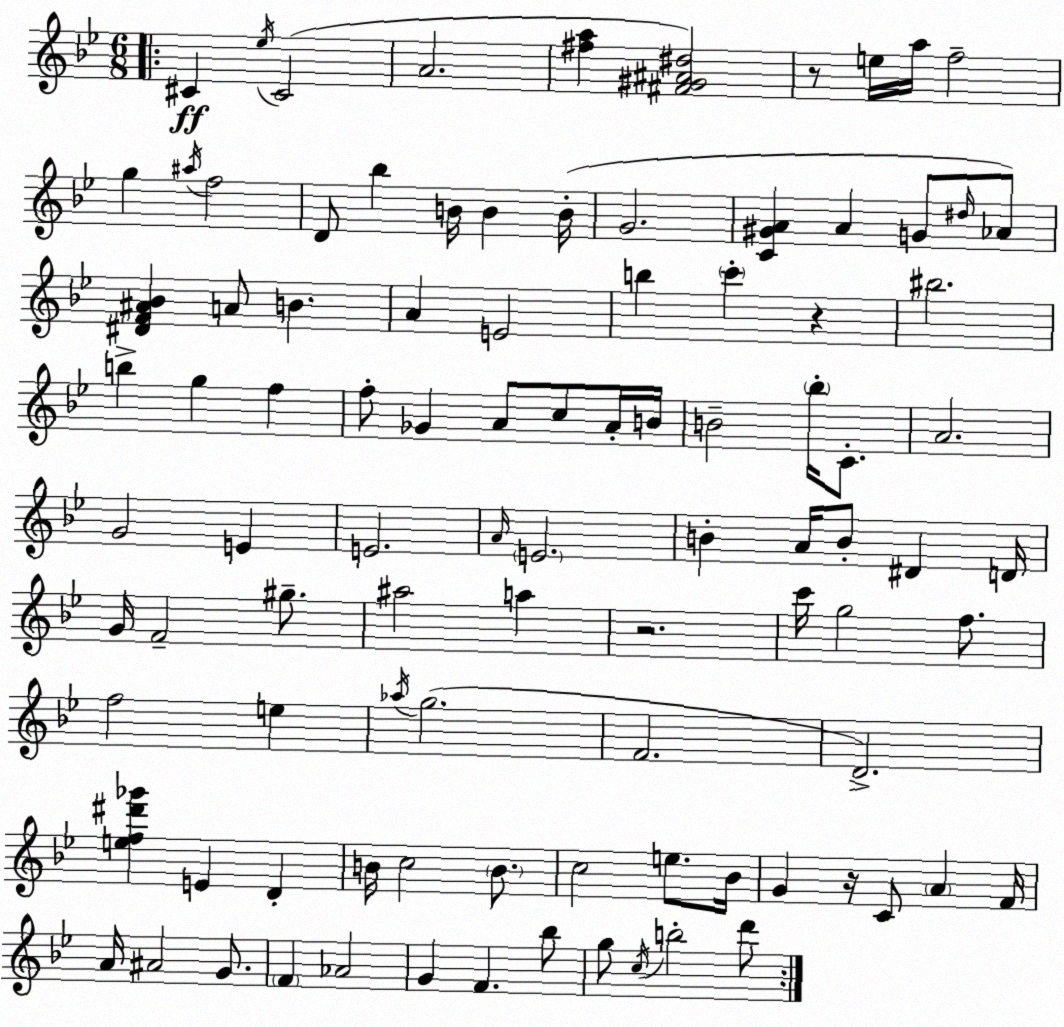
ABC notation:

X:1
T:
M:6/8
L:1/8
K:Gm
|: !ff!^C2 {/e/2} (^C4 | A6 | [^fa]2 [^F^G^A^d]4) | z =e/2 a/2 !tenuto!f4 |
g2 {/^a/2} f4 | D b2 =B/2 =B2 (.=B/2 | G6 | [C^GA]2 A2 =G {^d/2} _A) |
[^DF^AB]2 =A =B3 | A2 =E4 | =b2 .c'2 z2 | ^b6 |
!accent!=b2 g2 f2 | .f _G2 A c .A/2 =B/2 | !tenuto!=B4 ._b/2 .C3/2 | A6 |
G4 =E2 | =E6 | {A/2} =E6 | .=B2 A/2 .=B ^D2 =D/2 |
G/2 !tenuto!F4 !tenuto!^g3/2 | ^a4 =a2 | z6 | c'/2 g4 f3/2 |
f4 =e2 | {/_a/2} (g6 | F6 | !accent!D6) |
[=ef^d'_g']2 =E2 .=D2 | =B/2 c4 =B3/2 | c4 =e3/2 B/2 | G2 z/2 C A2 F/2 |
A/2 ^A4 G3/2 | F2 _A4 | G2 F3 b | g {/c/2} .=b4 d' :|